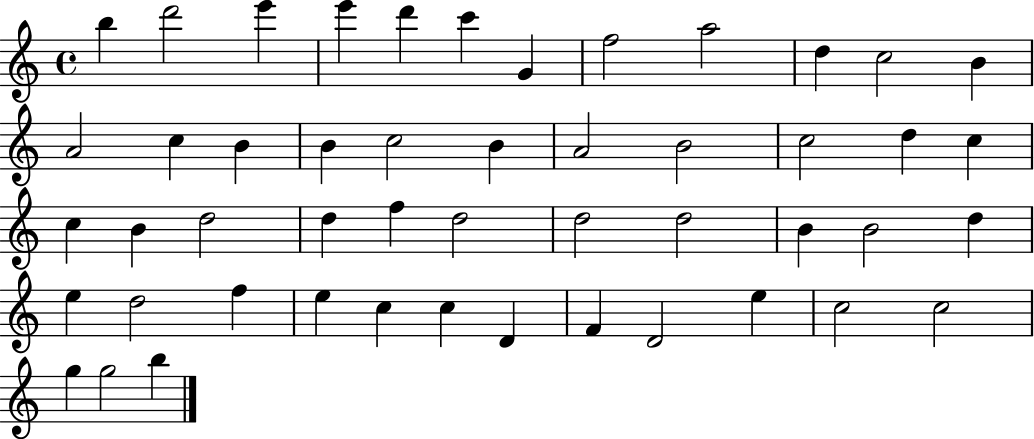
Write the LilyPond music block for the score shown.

{
  \clef treble
  \time 4/4
  \defaultTimeSignature
  \key c \major
  b''4 d'''2 e'''4 | e'''4 d'''4 c'''4 g'4 | f''2 a''2 | d''4 c''2 b'4 | \break a'2 c''4 b'4 | b'4 c''2 b'4 | a'2 b'2 | c''2 d''4 c''4 | \break c''4 b'4 d''2 | d''4 f''4 d''2 | d''2 d''2 | b'4 b'2 d''4 | \break e''4 d''2 f''4 | e''4 c''4 c''4 d'4 | f'4 d'2 e''4 | c''2 c''2 | \break g''4 g''2 b''4 | \bar "|."
}